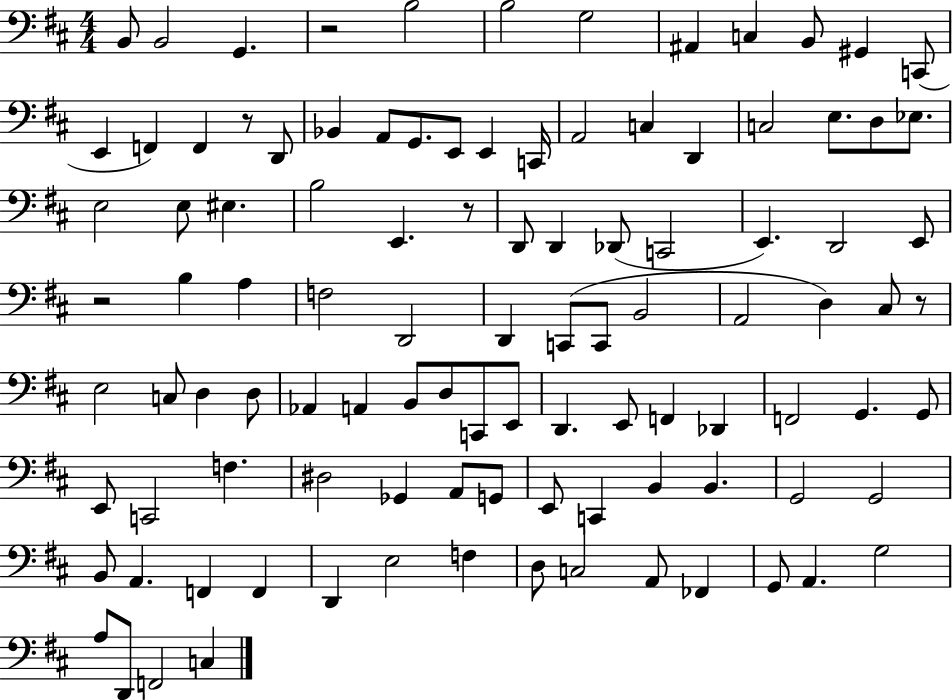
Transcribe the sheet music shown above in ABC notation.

X:1
T:
M:4/4
L:1/8
K:D clef=bass
B,, B,,4 G,,3 | z4 B,4 | B,4 G,4 | ^A,,2 =C,2 B,, ^G,,2 (=C,, |
E,,2 =F,,2) =F,,2 z D,, | _B,,2 A,, G,,3/2 E,, E,,2 =C,,/2 | A,,4 =C,2 D,,2 | =C,4 E,3/2 D, _E,3/2 |
E,4 E, ^E,3 | B,4 E,,3 z | D,, D,,2 (_D,, =C,,4 | E,,3) D,,4 E,, |
z4 B,2 A,2 | =F,4 D,,4 | D,,2 (=C,, =C,, B,,4 | A,,4 D,2) C, z |
E,4 =C, D,2 D, | _A,,2 =A,,2 B,, D, =C,, E,, | D,,3 E,, =F,,2 _D,,2 | =F,,4 G,,3 G,, |
E,, =C,,4 =F,3 | ^D,4 _G,,2 A,, =G,, | E,, =C,,2 B,,2 B,,3 | G,,4 G,,4 |
B,, A,,3 =F,,2 =F,,2 | D,,2 E,4 =F,2 | D, =C,4 A,, _F,,2 | G,, A,,3 G,4 |
A, D,, =F,,4 =C,2 |]